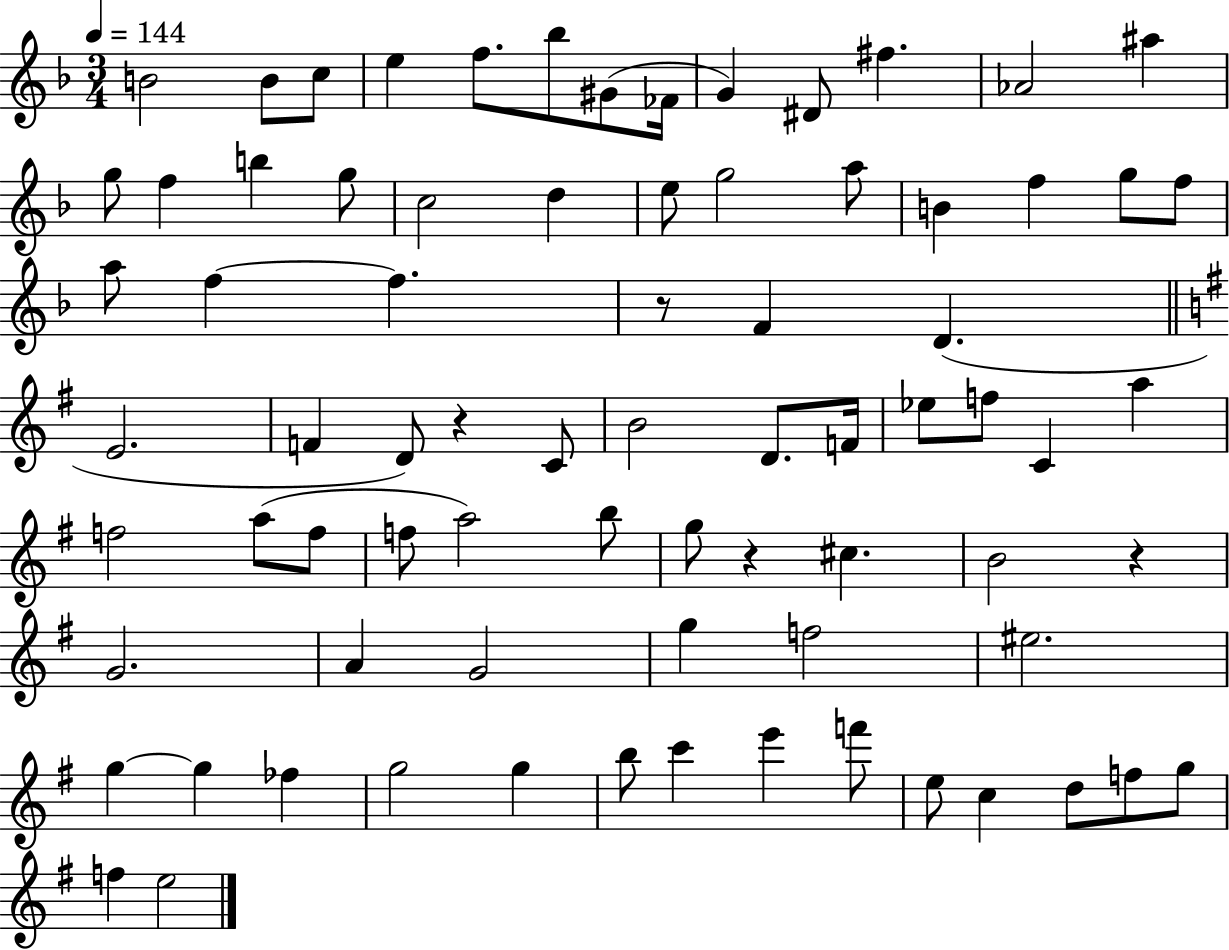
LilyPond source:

{
  \clef treble
  \numericTimeSignature
  \time 3/4
  \key f \major
  \tempo 4 = 144
  b'2 b'8 c''8 | e''4 f''8. bes''8 gis'8( fes'16 | g'4) dis'8 fis''4. | aes'2 ais''4 | \break g''8 f''4 b''4 g''8 | c''2 d''4 | e''8 g''2 a''8 | b'4 f''4 g''8 f''8 | \break a''8 f''4~ f''4. | r8 f'4 d'4.( | \bar "||" \break \key e \minor e'2. | f'4 d'8) r4 c'8 | b'2 d'8. f'16 | ees''8 f''8 c'4 a''4 | \break f''2 a''8( f''8 | f''8 a''2) b''8 | g''8 r4 cis''4. | b'2 r4 | \break g'2. | a'4 g'2 | g''4 f''2 | eis''2. | \break g''4~ g''4 fes''4 | g''2 g''4 | b''8 c'''4 e'''4 f'''8 | e''8 c''4 d''8 f''8 g''8 | \break f''4 e''2 | \bar "|."
}